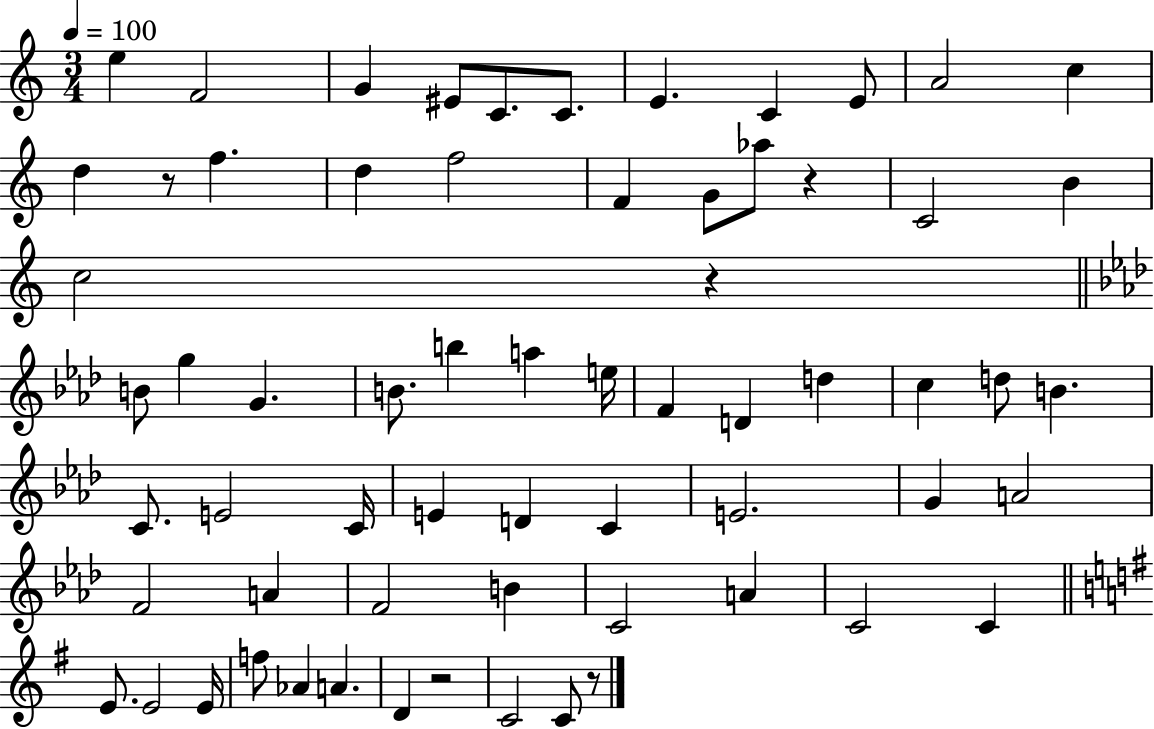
X:1
T:
M:3/4
L:1/8
Q:1/4=100
K:C
e2 F4 | G2 ^E C3/2 C3/2 | E3 C2 E | A4 c2 |
d2 z f3 | d2 f4 | F2 G _a z2 | C4 B2 |
c4 z2 ||
K:Fm
=B g2 G3 | =B3/2 =b2 =a2 =e/2 | F2 =D2 =d2 | c2 =d =B3 |
C3/2 =E4 C/2 | =E2 =D2 C2 | =E6 | G2 =A4 |
F4 =A2 | F4 =B2 | C4 =A2 | C4 C2 ||
K:G
E3/2 E4 E/2 | =f _A2 =A3 | D2 z4 | C4 C z |]